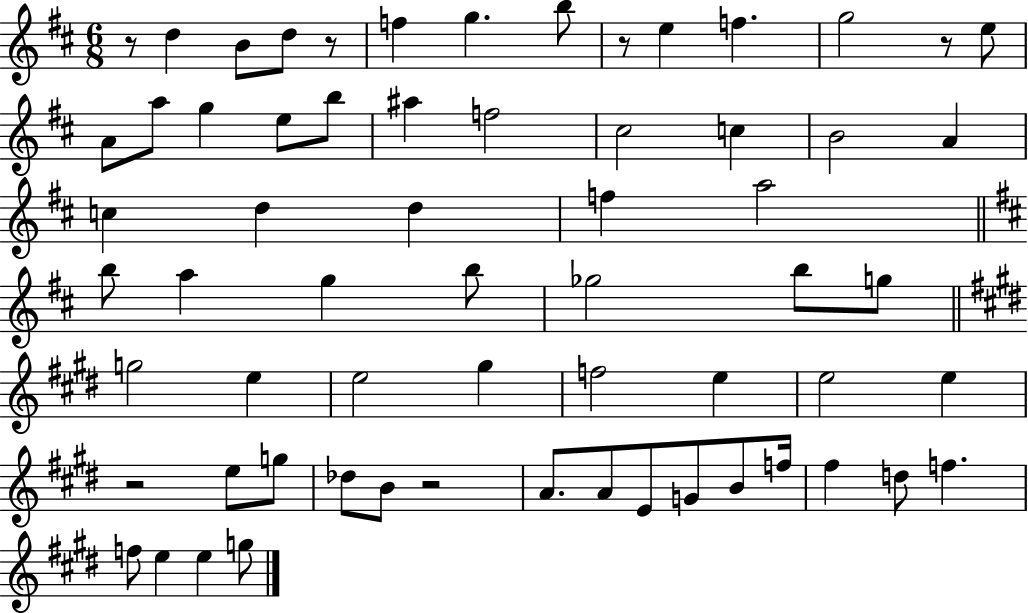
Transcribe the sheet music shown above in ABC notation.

X:1
T:
M:6/8
L:1/8
K:D
z d2 B d z | =f2 g3 b | z e2 =f3 | g4 z e |
A a g2 e b | ^a2 =f4 | c4 =c2 | B4 A2 |
=c2 d2 d2 | =f2 a4 ||
K:D
b a2 g2 b | _g4 b =g ||
K:E
=g4 e2 | e4 g2 | =f4 e2 | e4 e2 |
z4 e =g | _d B z4 | A3/2 A E =G B =f/2 | f2 =d =f3 |
=f e2 e2 =g |]